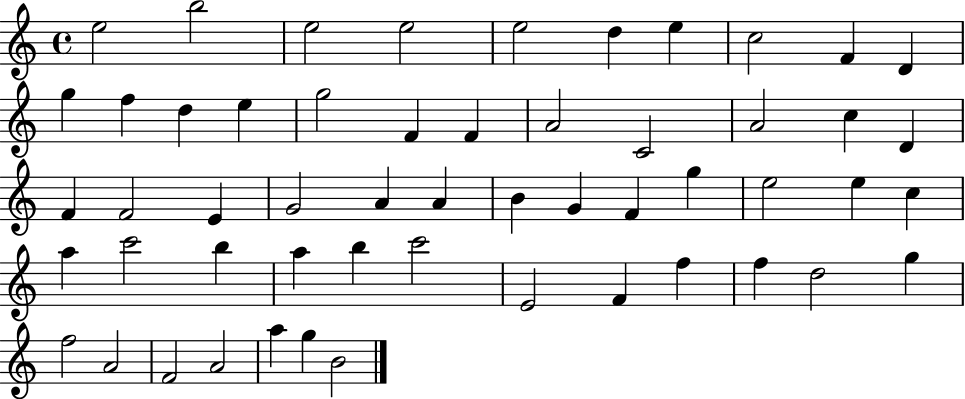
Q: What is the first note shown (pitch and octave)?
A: E5